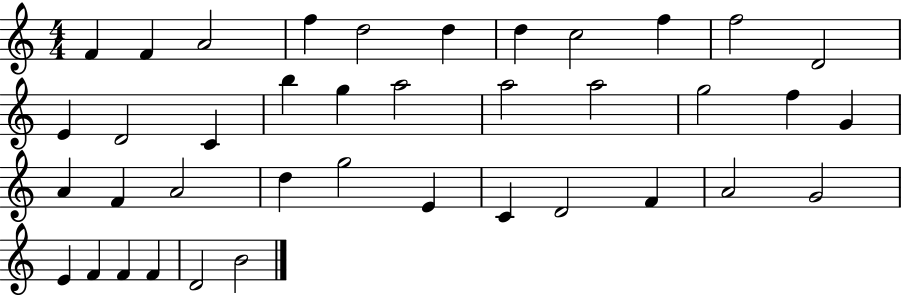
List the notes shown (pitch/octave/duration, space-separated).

F4/q F4/q A4/h F5/q D5/h D5/q D5/q C5/h F5/q F5/h D4/h E4/q D4/h C4/q B5/q G5/q A5/h A5/h A5/h G5/h F5/q G4/q A4/q F4/q A4/h D5/q G5/h E4/q C4/q D4/h F4/q A4/h G4/h E4/q F4/q F4/q F4/q D4/h B4/h